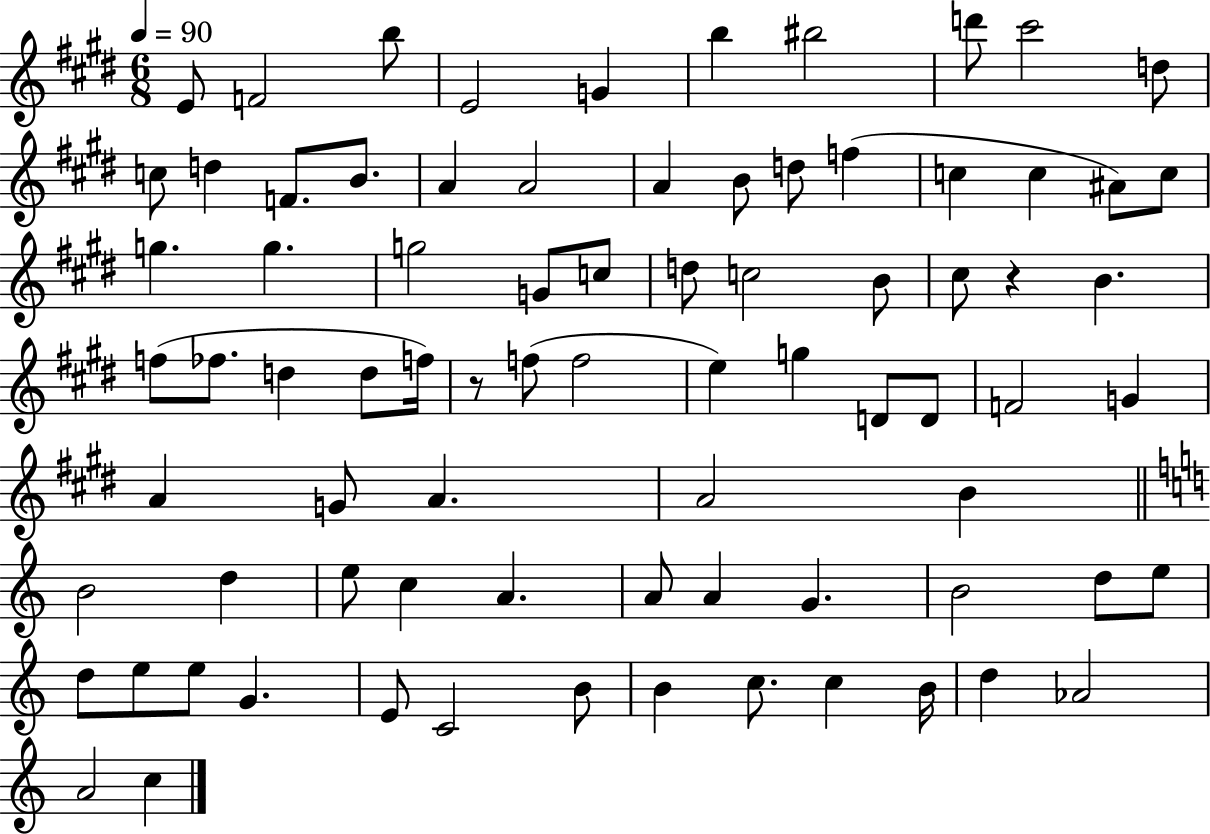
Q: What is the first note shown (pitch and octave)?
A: E4